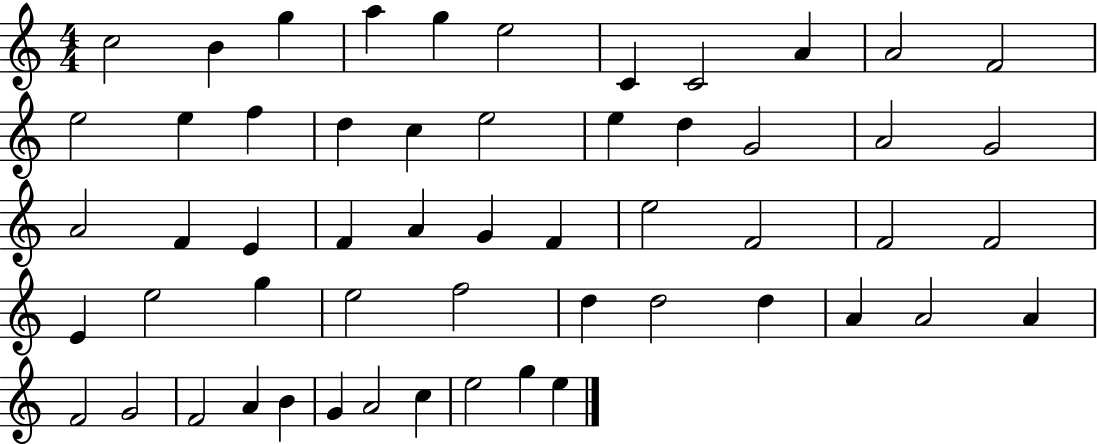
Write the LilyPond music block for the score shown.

{
  \clef treble
  \numericTimeSignature
  \time 4/4
  \key c \major
  c''2 b'4 g''4 | a''4 g''4 e''2 | c'4 c'2 a'4 | a'2 f'2 | \break e''2 e''4 f''4 | d''4 c''4 e''2 | e''4 d''4 g'2 | a'2 g'2 | \break a'2 f'4 e'4 | f'4 a'4 g'4 f'4 | e''2 f'2 | f'2 f'2 | \break e'4 e''2 g''4 | e''2 f''2 | d''4 d''2 d''4 | a'4 a'2 a'4 | \break f'2 g'2 | f'2 a'4 b'4 | g'4 a'2 c''4 | e''2 g''4 e''4 | \break \bar "|."
}